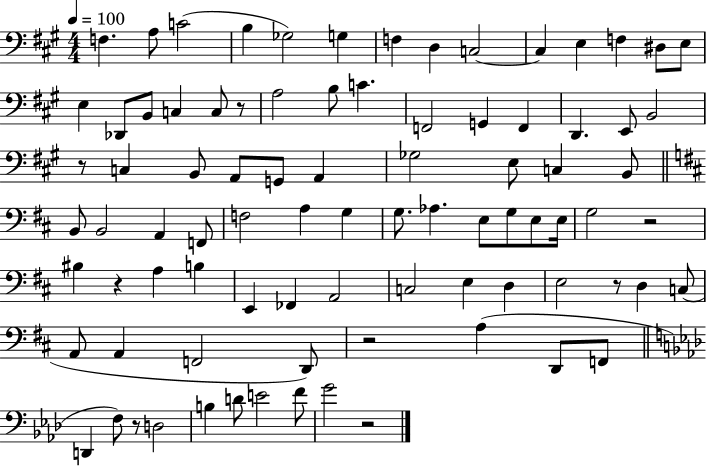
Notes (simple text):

F3/q. A3/e C4/h B3/q Gb3/h G3/q F3/q D3/q C3/h C3/q E3/q F3/q D#3/e E3/e E3/q Db2/e B2/e C3/q C3/e R/e A3/h B3/e C4/q. F2/h G2/q F2/q D2/q. E2/e B2/h R/e C3/q B2/e A2/e G2/e A2/q Gb3/h E3/e C3/q B2/e B2/e B2/h A2/q F2/e F3/h A3/q G3/q G3/e. Ab3/q. E3/e G3/e E3/e E3/s G3/h R/h B#3/q R/q A3/q B3/q E2/q Fb2/q A2/h C3/h E3/q D3/q E3/h R/e D3/q C3/e A2/e A2/q F2/h D2/e R/h A3/q D2/e F2/e D2/q F3/e R/e D3/h B3/q D4/e E4/h F4/e G4/h R/h